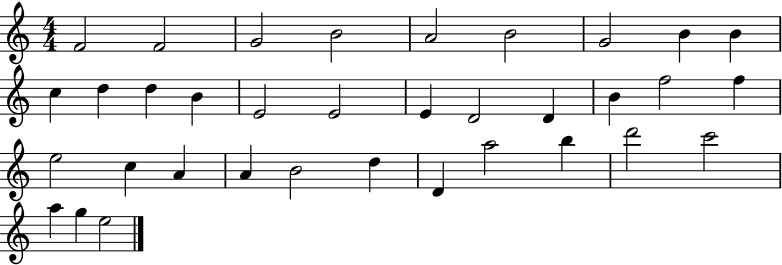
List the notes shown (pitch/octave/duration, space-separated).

F4/h F4/h G4/h B4/h A4/h B4/h G4/h B4/q B4/q C5/q D5/q D5/q B4/q E4/h E4/h E4/q D4/h D4/q B4/q F5/h F5/q E5/h C5/q A4/q A4/q B4/h D5/q D4/q A5/h B5/q D6/h C6/h A5/q G5/q E5/h